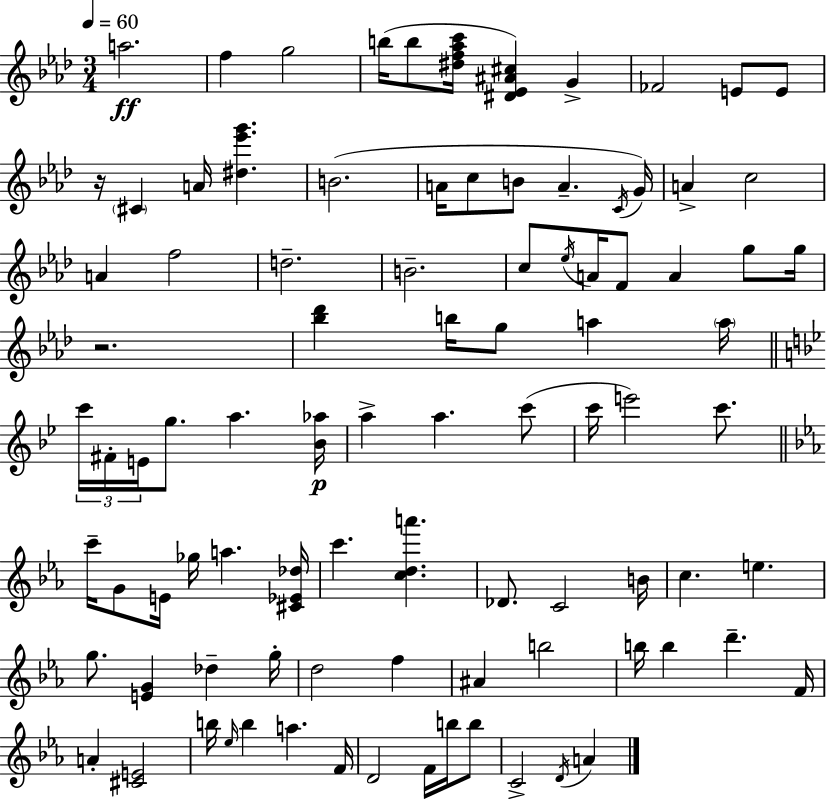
A5/h. F5/q G5/h B5/s B5/e [D#5,F5,Ab5,C6]/s [D#4,Eb4,A#4,C#5]/q G4/q Fb4/h E4/e E4/e R/s C#4/q A4/s [D#5,Eb6,G6]/q. B4/h. A4/s C5/e B4/e A4/q. {C4/s} G4/s A4/q C5/h A4/q F5/h D5/h. B4/h. C5/e {Eb5/s} A4/s F4/e A4/q G5/e G5/s R/h. [Bb5,Db6]/q B5/s G5/e A5/q A5/s 3(C6/s F#4/s E4/s) G5/e. A5/q. [Bb4,Ab5]/s A5/q A5/q. C6/e C6/s E6/h C6/e. C6/s G4/e E4/s Gb5/s A5/q. [C#4,Eb4,Db5]/s C6/q. [C5,D5,A6]/q. Db4/e. C4/h B4/s C5/q. E5/q. G5/e. [E4,G4]/q Db5/q G5/s D5/h F5/q A#4/q B5/h B5/s B5/q D6/q. F4/s A4/q [C#4,E4]/h B5/s {Eb5/s} B5/q A5/q. F4/s D4/h F4/s B5/s B5/e C4/h {D4/s} A4/q